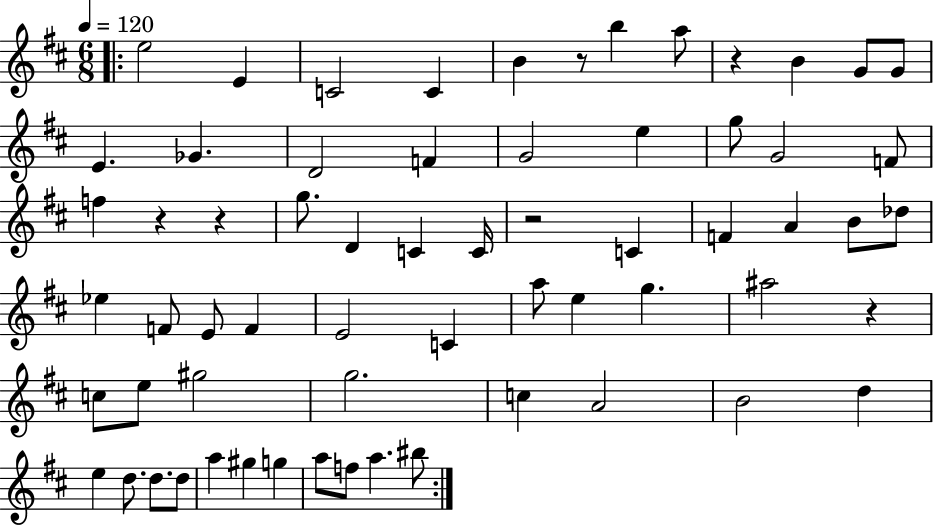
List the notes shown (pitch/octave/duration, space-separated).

E5/h E4/q C4/h C4/q B4/q R/e B5/q A5/e R/q B4/q G4/e G4/e E4/q. Gb4/q. D4/h F4/q G4/h E5/q G5/e G4/h F4/e F5/q R/q R/q G5/e. D4/q C4/q C4/s R/h C4/q F4/q A4/q B4/e Db5/e Eb5/q F4/e E4/e F4/q E4/h C4/q A5/e E5/q G5/q. A#5/h R/q C5/e E5/e G#5/h G5/h. C5/q A4/h B4/h D5/q E5/q D5/e. D5/e. D5/e A5/q G#5/q G5/q A5/e F5/e A5/q. B#5/e